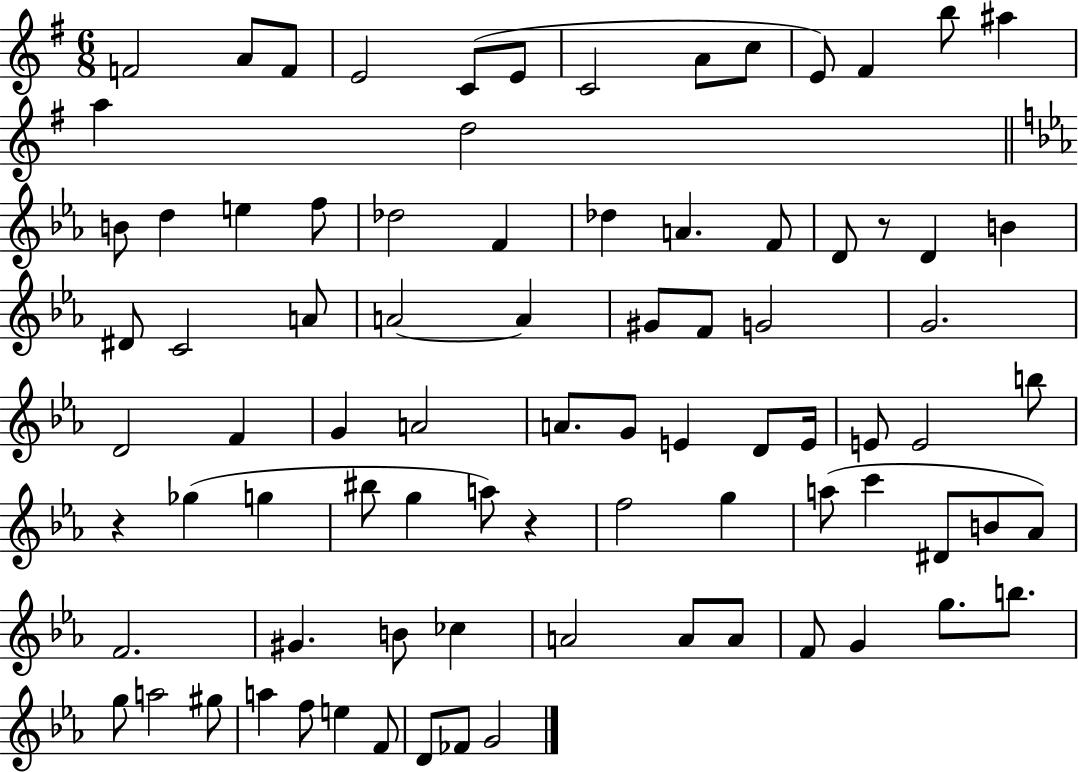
X:1
T:
M:6/8
L:1/8
K:G
=F4 A =F | E4 (C E | C4 A c | E) F2 b ^a2 |
a2 d4 ||
K:Eb
=B d2 =e2 f | _d4 F2 | _d2 =A3 F | D z D2 =B2 |
^D C4 =A | =A4- =A2 | ^G F =G4 | G6 |
D4 F2 | G2 =A4 | =A3/2 G =E2 D =E/2 | =E =E4 =b |
z2 (_g2 =g2 | ^b g2 =a) z2 | f4 g2 | (=a c'2 ^D =B _A) |
F6 | ^G3 =B _c2 | =A4 =A =A | F G2 g3/2 =b3/2 |
g =a4 ^g | =a2 f =e2 F | D _F G4 |]